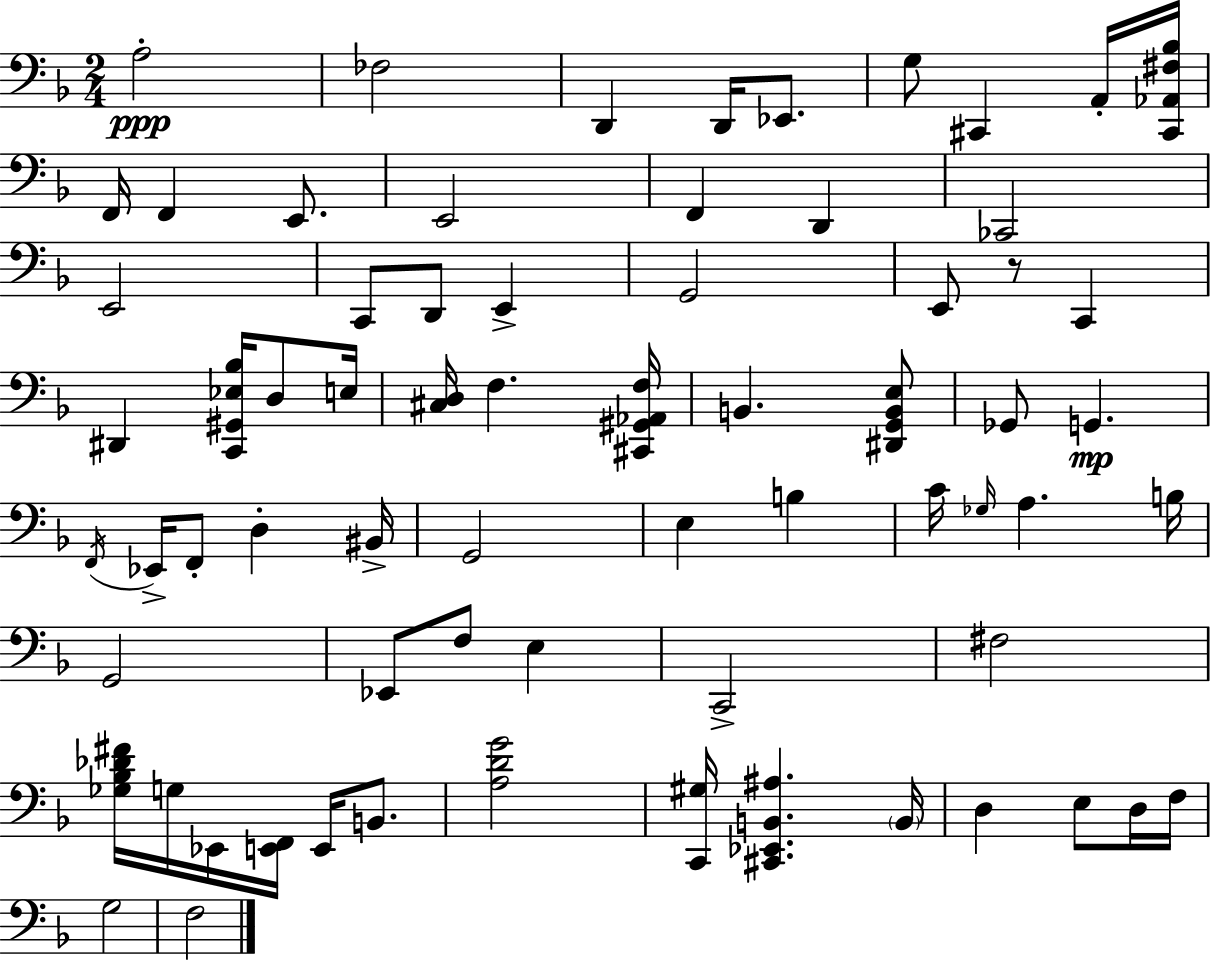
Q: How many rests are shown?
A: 1